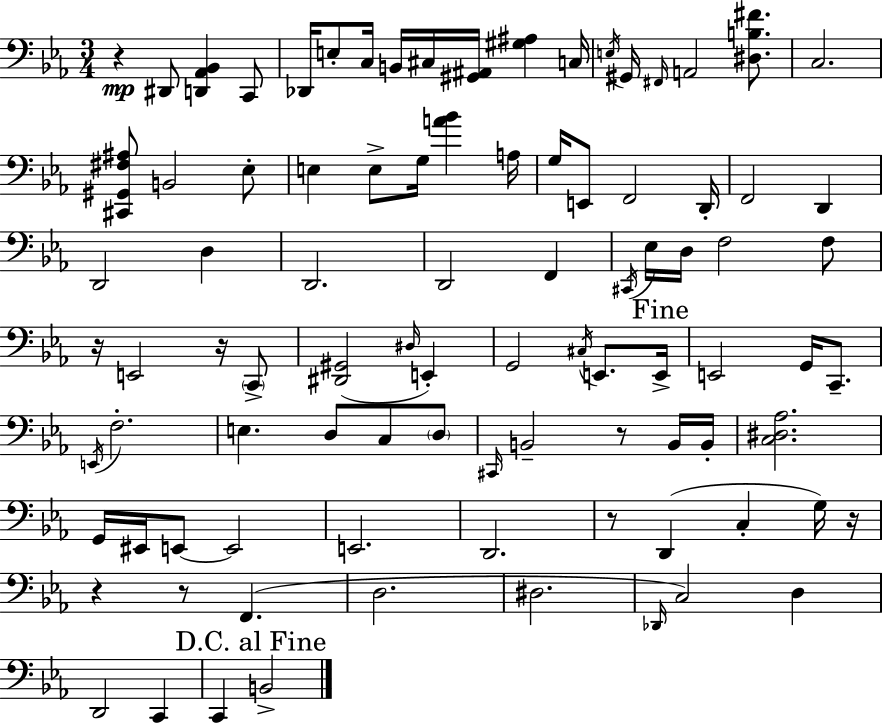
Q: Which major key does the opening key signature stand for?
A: Eb major